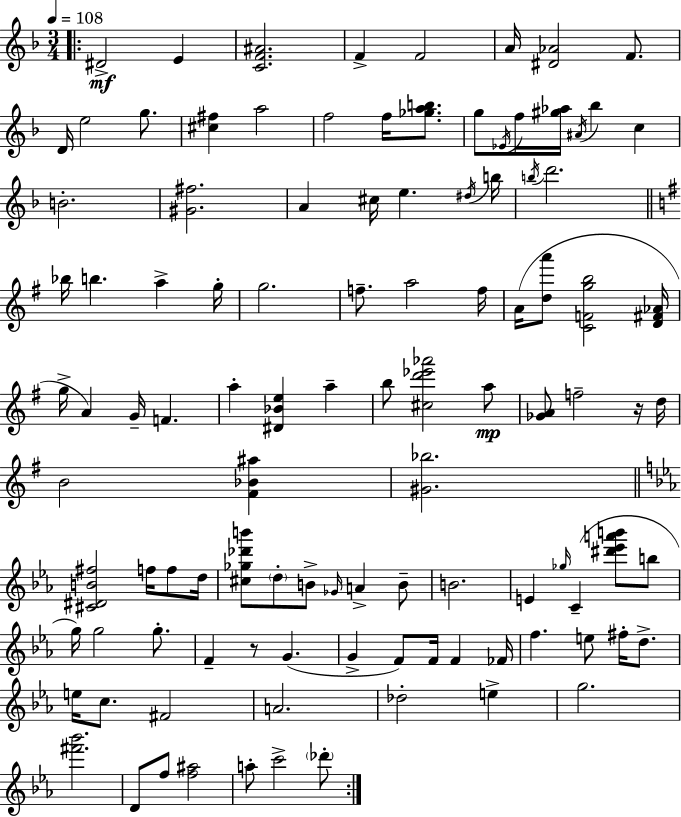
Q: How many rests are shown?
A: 2